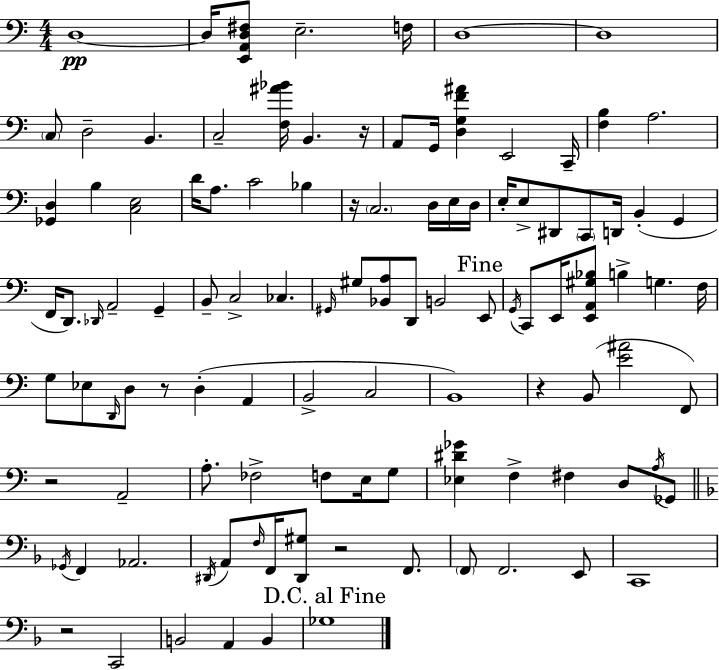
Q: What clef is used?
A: bass